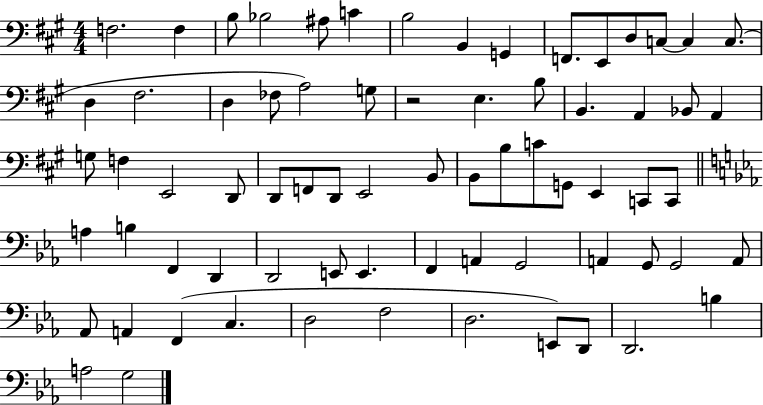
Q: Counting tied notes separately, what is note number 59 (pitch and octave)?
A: A2